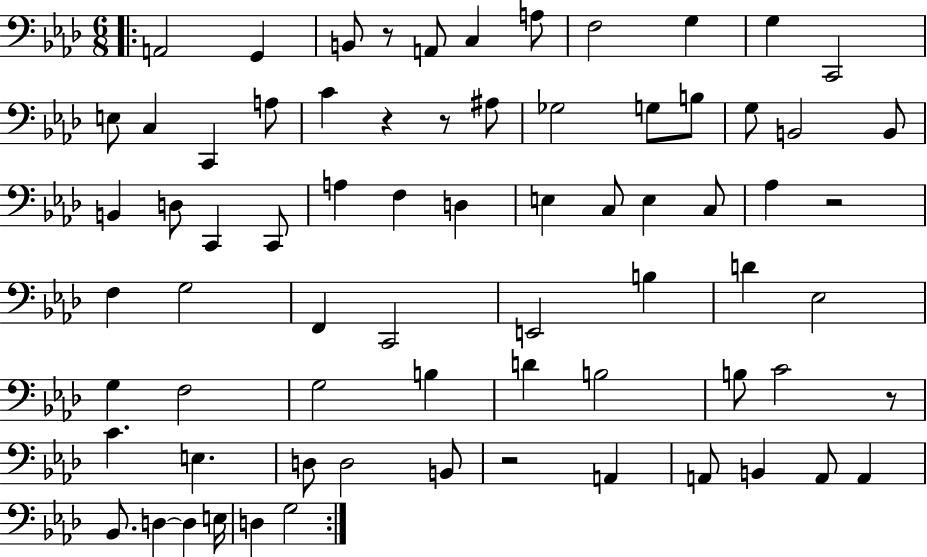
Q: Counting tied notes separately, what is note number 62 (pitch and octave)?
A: D3